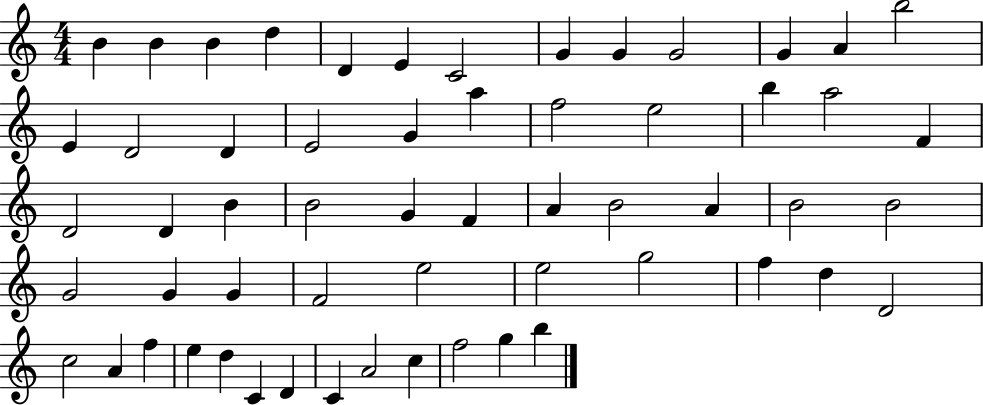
{
  \clef treble
  \numericTimeSignature
  \time 4/4
  \key c \major
  b'4 b'4 b'4 d''4 | d'4 e'4 c'2 | g'4 g'4 g'2 | g'4 a'4 b''2 | \break e'4 d'2 d'4 | e'2 g'4 a''4 | f''2 e''2 | b''4 a''2 f'4 | \break d'2 d'4 b'4 | b'2 g'4 f'4 | a'4 b'2 a'4 | b'2 b'2 | \break g'2 g'4 g'4 | f'2 e''2 | e''2 g''2 | f''4 d''4 d'2 | \break c''2 a'4 f''4 | e''4 d''4 c'4 d'4 | c'4 a'2 c''4 | f''2 g''4 b''4 | \break \bar "|."
}